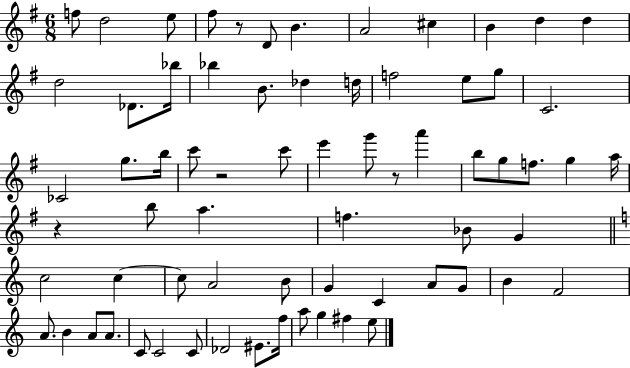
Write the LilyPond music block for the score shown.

{
  \clef treble
  \numericTimeSignature
  \time 6/8
  \key g \major
  f''8 d''2 e''8 | fis''8 r8 d'8 b'4. | a'2 cis''4 | b'4 d''4 d''4 | \break d''2 des'8. bes''16 | bes''4 b'8. des''4 d''16 | f''2 e''8 g''8 | c'2. | \break ces'2 g''8. b''16 | c'''8 r2 c'''8 | e'''4 g'''8 r8 a'''4 | b''8 g''8 f''8. g''4 a''16 | \break r4 b''8 a''4. | f''4. bes'8 g'4 | \bar "||" \break \key a \minor c''2 c''4~ | c''8 a'2 b'8 | g'4 c'4 a'8 g'8 | b'4 f'2 | \break a'8. b'4 a'8 a'8. | c'8 c'2 c'8 | des'2 eis'8. f''16 | a''8 g''4 fis''4 e''8 | \break \bar "|."
}